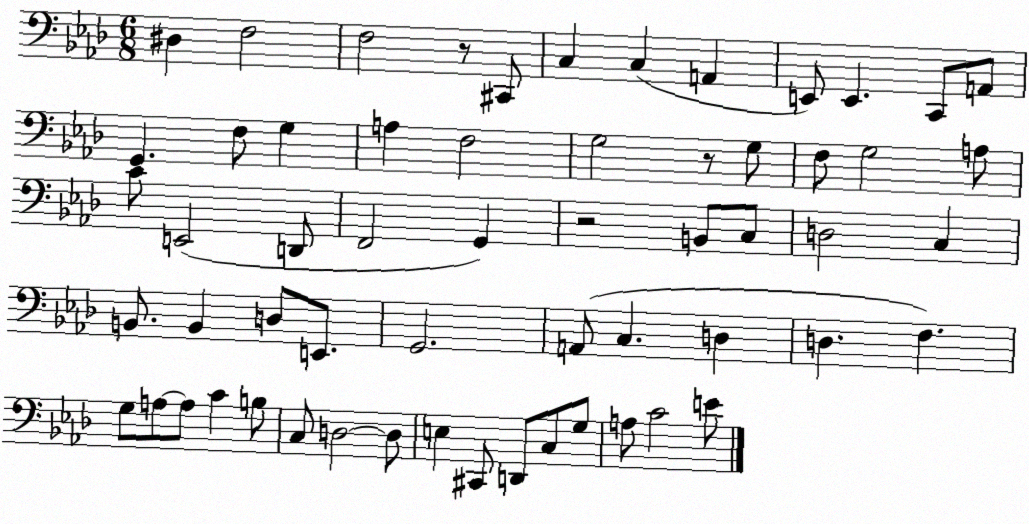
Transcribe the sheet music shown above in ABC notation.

X:1
T:
M:6/8
L:1/8
K:Ab clef=bass
^D,2 F,4 | F,4 z ^C,, | C,2 (C,2 =A,,2 | =E,,) =E,,3 C,, =A,, |
G,,3 F, G,2 | =A,2 F,4 | G,4 z G, | F, G,4 =A, |
C (=E,,4 =D,, | F,,4 G,,2) | z4 =B,, C, | =D,4 C,2 |
=B,,3/2 =B,,2 =D, =E,,3/2 | G,,6 | (=A,, C,3 =D,2 | =D,3 F,3) |
G, =A,- =A, C2 =B, | C, =D,4- =D, | =E,2 ^C,, =D,, =C, G, | =A, C4 =E |]